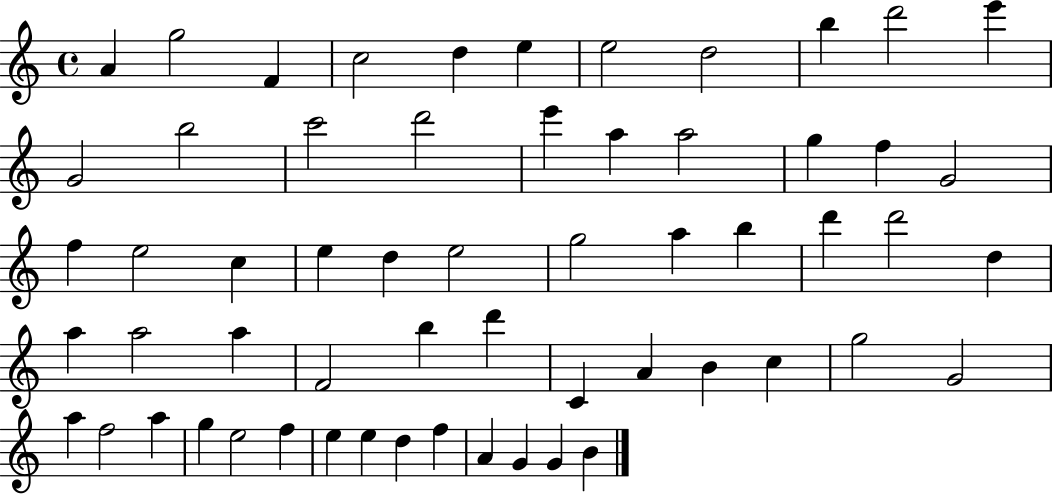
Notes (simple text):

A4/q G5/h F4/q C5/h D5/q E5/q E5/h D5/h B5/q D6/h E6/q G4/h B5/h C6/h D6/h E6/q A5/q A5/h G5/q F5/q G4/h F5/q E5/h C5/q E5/q D5/q E5/h G5/h A5/q B5/q D6/q D6/h D5/q A5/q A5/h A5/q F4/h B5/q D6/q C4/q A4/q B4/q C5/q G5/h G4/h A5/q F5/h A5/q G5/q E5/h F5/q E5/q E5/q D5/q F5/q A4/q G4/q G4/q B4/q